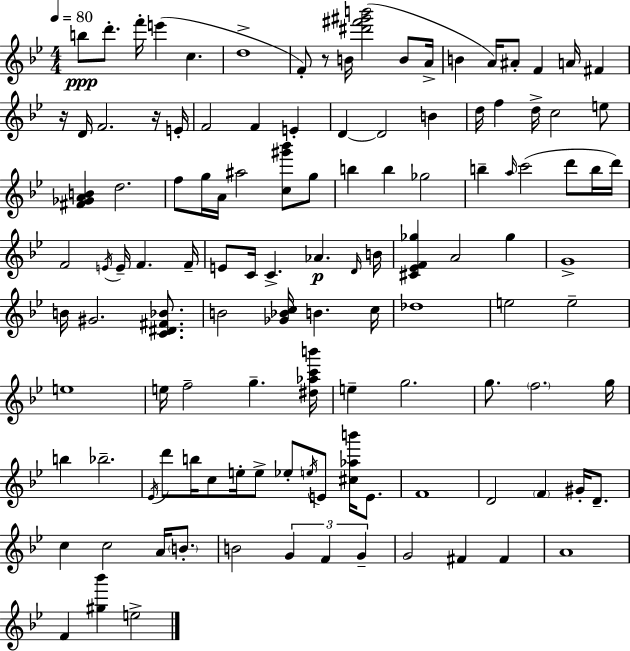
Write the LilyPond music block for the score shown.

{
  \clef treble
  \numericTimeSignature
  \time 4/4
  \key g \minor
  \tempo 4 = 80
  b''8\ppp d'''8.-. f'''16-. e'''4( c''4. | d''1-> | f'8-.) r8 b'16 <dis''' fis''' gis''' b'''>2( b'8 a'16-> | b'4 a'16) ais'8-. f'4 a'16 fis'4 | \break r16 d'16 f'2. r16 e'16-. | f'2 f'4 e'4-. | d'4~ d'2 b'4 | d''16 f''4 d''16-> c''2 e''8 | \break <fis' ges' a' b'>4 d''2. | f''8 g''16 a'16 ais''2 <c'' gis''' bes'''>8 g''8 | b''4 b''4 ges''2 | b''4-- \grace { a''16 }( c'''2 d'''8 b''16 d'''16) | \break f'2 \acciaccatura { e'16 } e'16-- f'4. f'16-- | e'8 c'16 c'4.-> aes'4.\p \grace { d'16 } b'16 | <cis' ees' f' ges''>4 a'2 ges''4 | g'1-> | \break b'16 gis'2. <c' dis' fis' bes'>8. | b'2 <ges' bes' c''>16 b'4. c''16 | des''1 | e''2 e''2-- | \break e''1 | e''16 f''2-- g''4.-- <dis'' aes'' c''' b'''>16 | e''4-- g''2. | g''8. \parenthesize f''2. g''16 | \break b''4 bes''2.-- | \acciaccatura { ees'16 } d'''8 b''16 c''8 e''16-. e''8-> ees''8-. \acciaccatura { e''16 } e'8 <cis'' aes'' b'''>16 e'8. | f'1 | d'2 \parenthesize f'4 gis'16-. d'8.-- | \break c''4 c''2 a'16 \parenthesize b'8.-. | b'2 \tuplet 3/2 { g'4 f'4 g'4-- } | g'2 fis'4 fis'4 | a'1 | \break f'4 <gis'' bes'''>4 e''2-> | \bar "|."
}